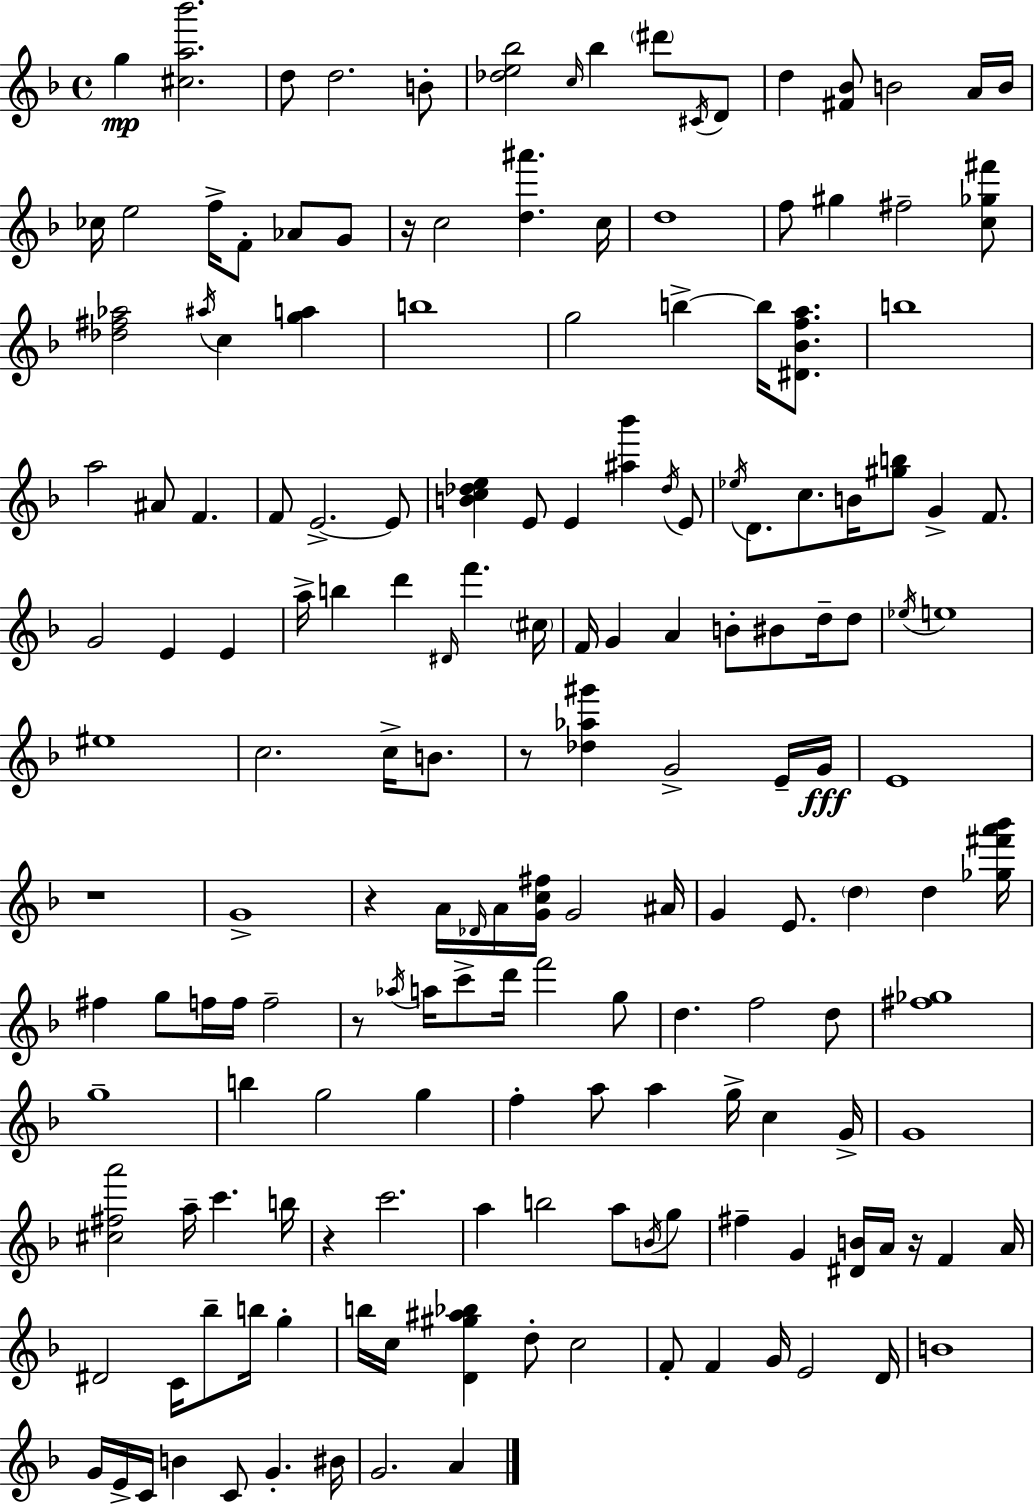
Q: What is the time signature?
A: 4/4